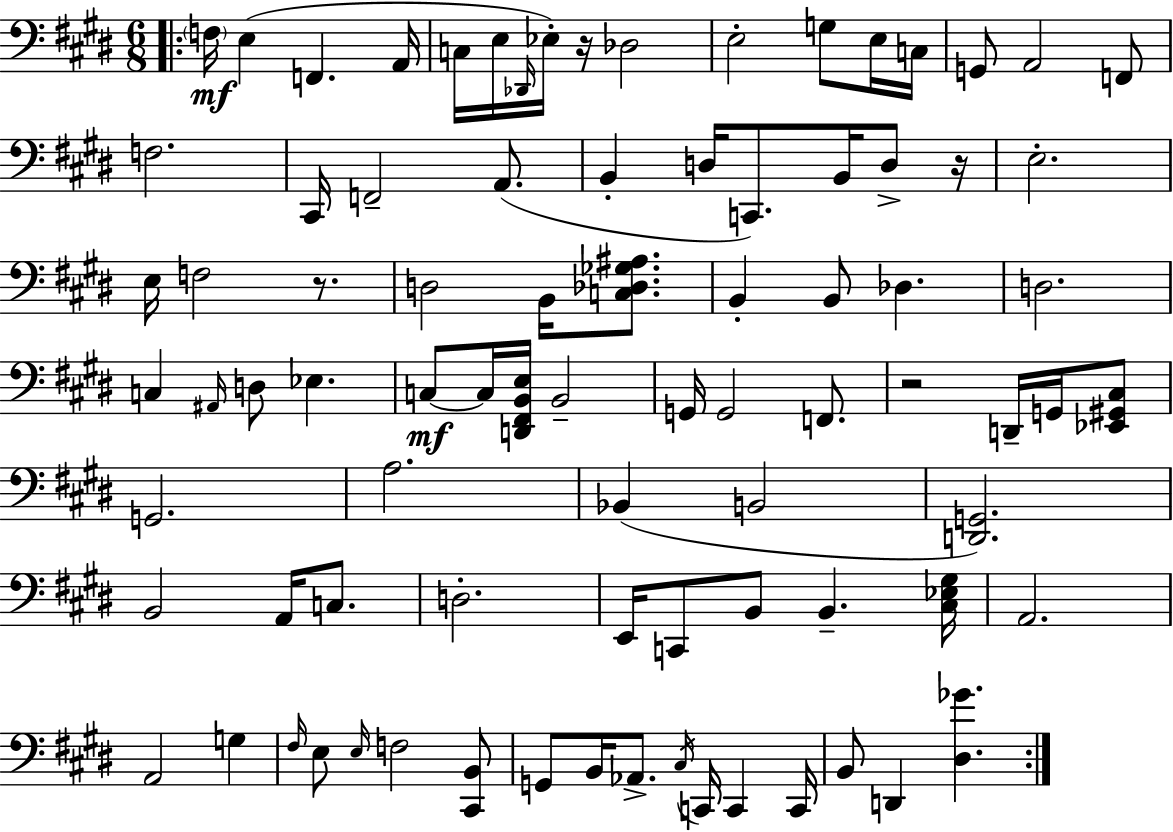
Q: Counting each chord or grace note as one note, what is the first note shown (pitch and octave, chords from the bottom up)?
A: F3